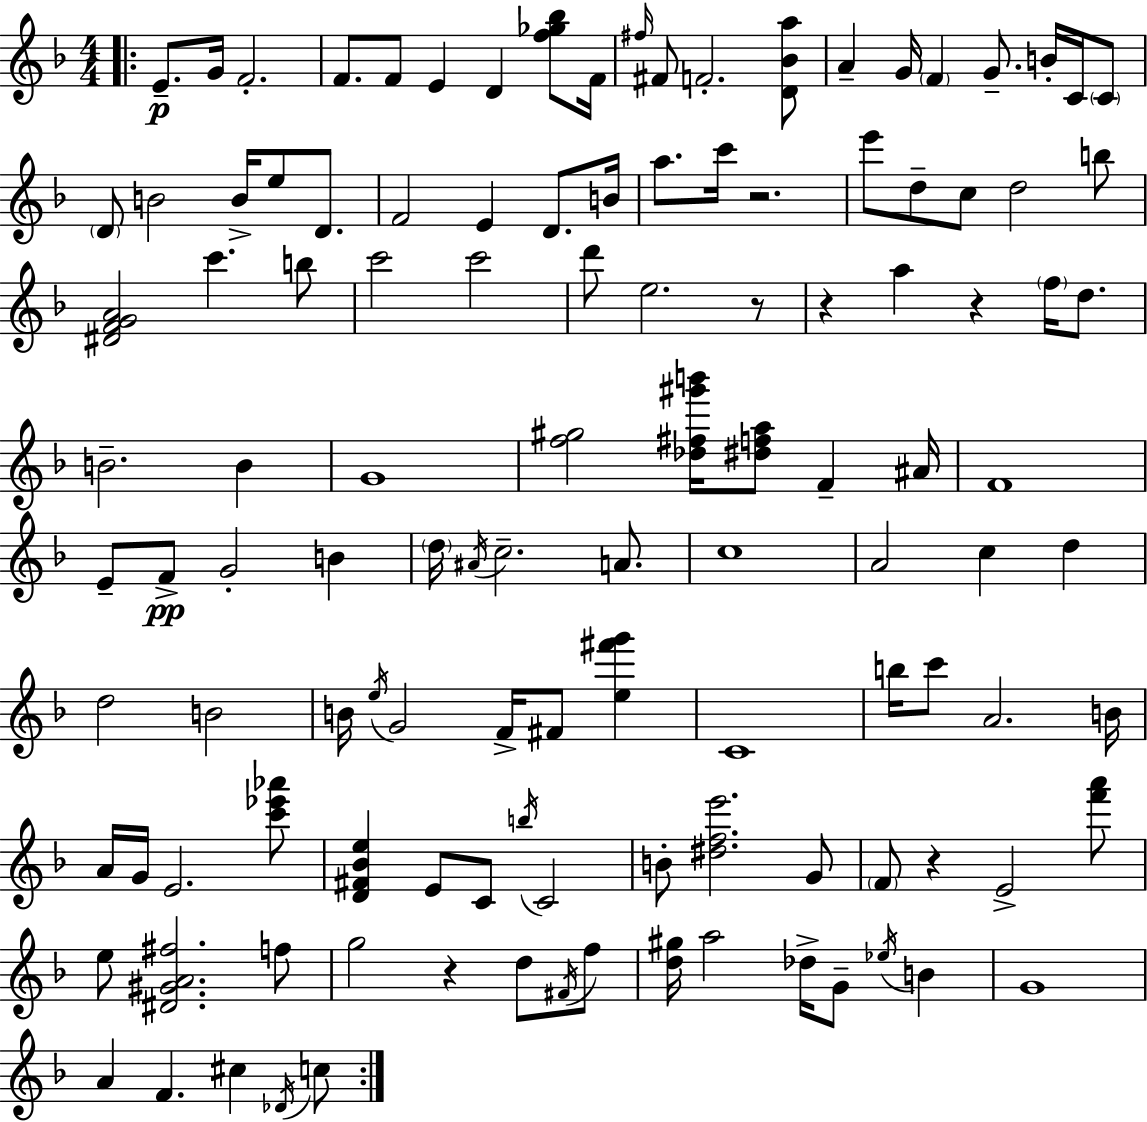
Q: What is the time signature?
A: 4/4